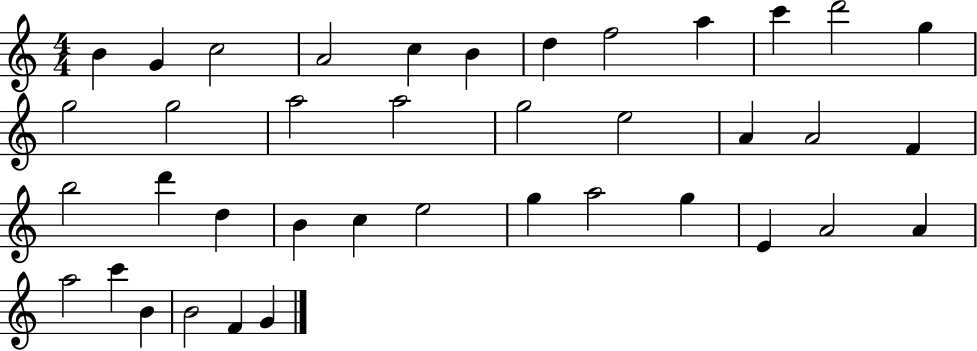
B4/q G4/q C5/h A4/h C5/q B4/q D5/q F5/h A5/q C6/q D6/h G5/q G5/h G5/h A5/h A5/h G5/h E5/h A4/q A4/h F4/q B5/h D6/q D5/q B4/q C5/q E5/h G5/q A5/h G5/q E4/q A4/h A4/q A5/h C6/q B4/q B4/h F4/q G4/q